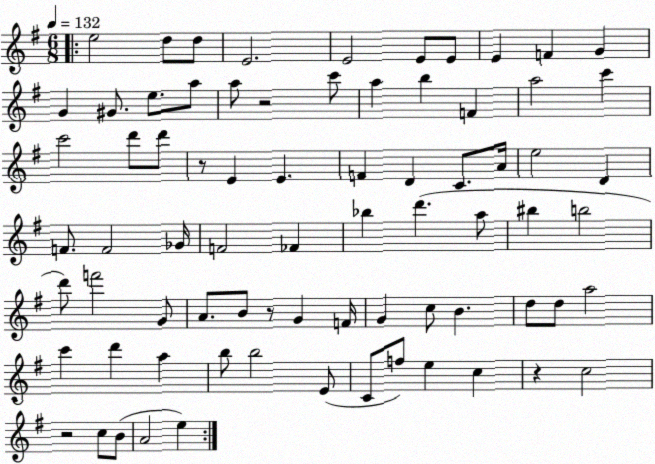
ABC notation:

X:1
T:
M:6/8
L:1/8
Q:1/4=132
K:G
|: e4 d d | E6 | E4 E E | E2 =F2 G2 |
G2 ^G3/2 e3/2 a | a z4 c' | a2 b2 =F2 | a4 c'2 |
c'4 d' d' | z E2 E3 | =F2 D2 C3/2 A/2 | e4 D2 |
=F3/2 =F4 _G/2 | =F4 _F2 | _b2 (d'3 a | ^b2 =b4 |
d') =f'4 G | A3/2 B z G2 =F/2 | G2 c B3 | d d a4 |
c'2 d'2 a2 | b b4 (E | C =f) e2 c2 | z2 c4 |
z4 c (B | A4 e2) :|